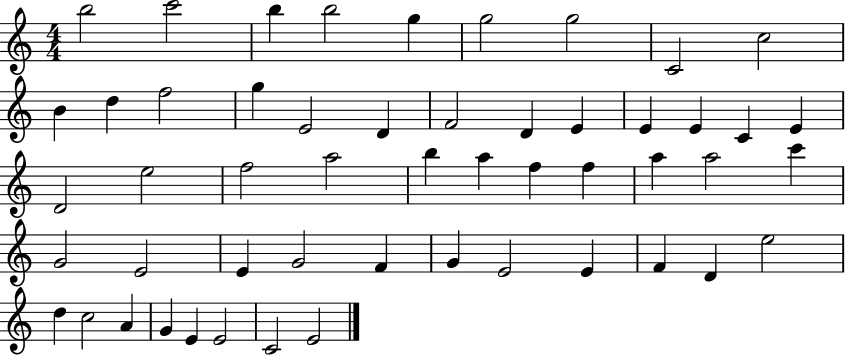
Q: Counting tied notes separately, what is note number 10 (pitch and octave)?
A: B4